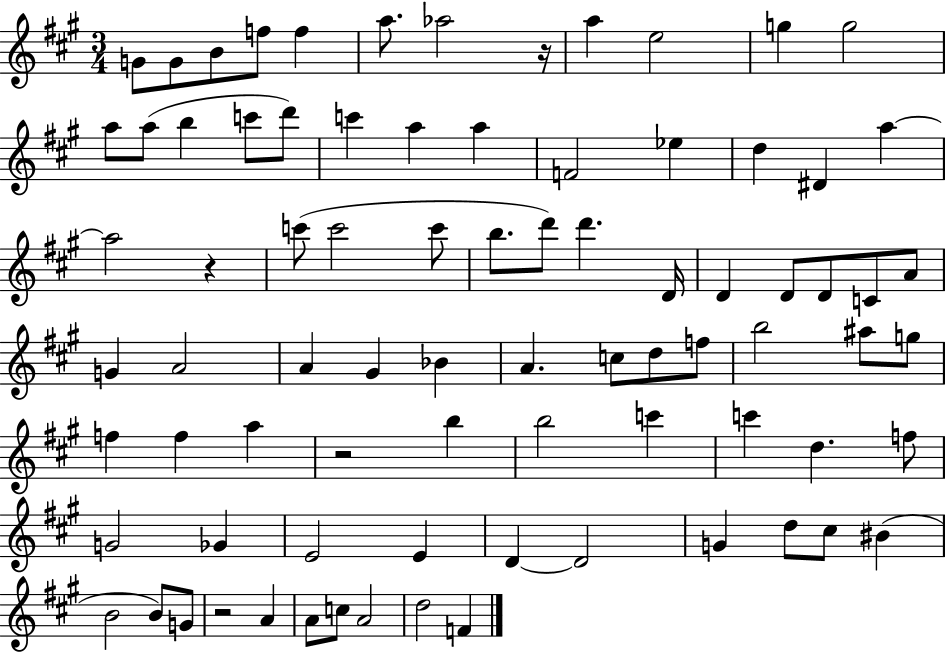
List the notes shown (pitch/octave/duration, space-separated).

G4/e G4/e B4/e F5/e F5/q A5/e. Ab5/h R/s A5/q E5/h G5/q G5/h A5/e A5/e B5/q C6/e D6/e C6/q A5/q A5/q F4/h Eb5/q D5/q D#4/q A5/q A5/h R/q C6/e C6/h C6/e B5/e. D6/e D6/q. D4/s D4/q D4/e D4/e C4/e A4/e G4/q A4/h A4/q G#4/q Bb4/q A4/q. C5/e D5/e F5/e B5/h A#5/e G5/e F5/q F5/q A5/q R/h B5/q B5/h C6/q C6/q D5/q. F5/e G4/h Gb4/q E4/h E4/q D4/q D4/h G4/q D5/e C#5/e B#4/q B4/h B4/e G4/e R/h A4/q A4/e C5/e A4/h D5/h F4/q